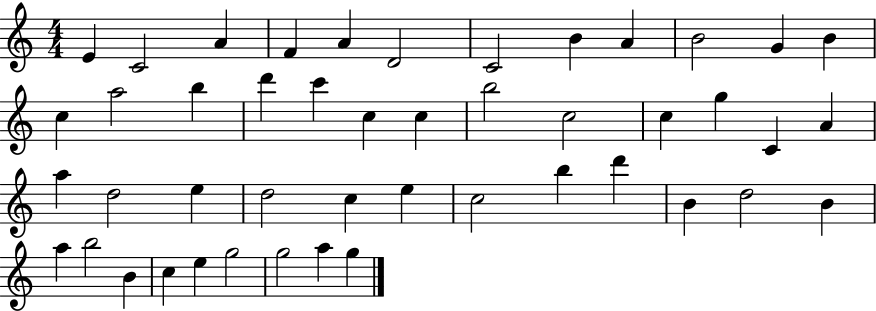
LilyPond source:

{
  \clef treble
  \numericTimeSignature
  \time 4/4
  \key c \major
  e'4 c'2 a'4 | f'4 a'4 d'2 | c'2 b'4 a'4 | b'2 g'4 b'4 | \break c''4 a''2 b''4 | d'''4 c'''4 c''4 c''4 | b''2 c''2 | c''4 g''4 c'4 a'4 | \break a''4 d''2 e''4 | d''2 c''4 e''4 | c''2 b''4 d'''4 | b'4 d''2 b'4 | \break a''4 b''2 b'4 | c''4 e''4 g''2 | g''2 a''4 g''4 | \bar "|."
}